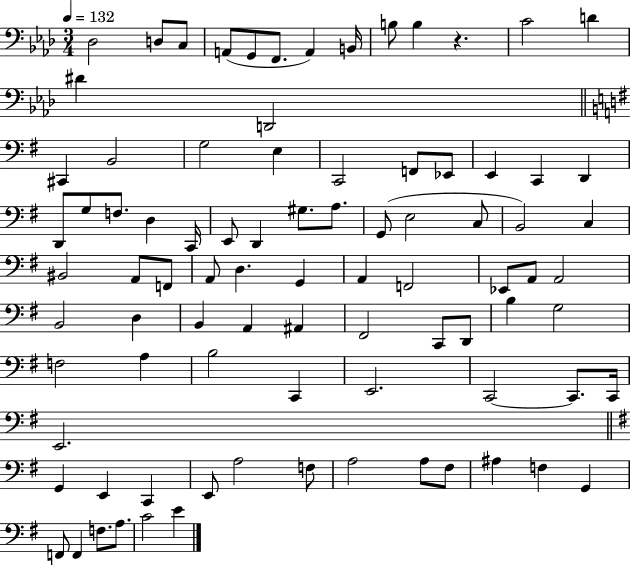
Db3/h D3/e C3/e A2/e G2/e F2/e. A2/q B2/s B3/e B3/q R/q. C4/h D4/q D#4/q D2/h C#2/q B2/h G3/h E3/q C2/h F2/e Eb2/e E2/q C2/q D2/q D2/e G3/e F3/e. D3/q C2/s E2/e D2/q G#3/e. A3/e. G2/e E3/h C3/e B2/h C3/q B#2/h A2/e F2/e A2/e D3/q. G2/q A2/q F2/h Eb2/e A2/e A2/h B2/h D3/q B2/q A2/q A#2/q F#2/h C2/e D2/e B3/q G3/h F3/h A3/q B3/h C2/q E2/h. C2/h C2/e. C2/s E2/h. G2/q E2/q C2/q E2/e A3/h F3/e A3/h A3/e F#3/e A#3/q F3/q G2/q F2/e F2/q F3/e. A3/e. C4/h E4/q